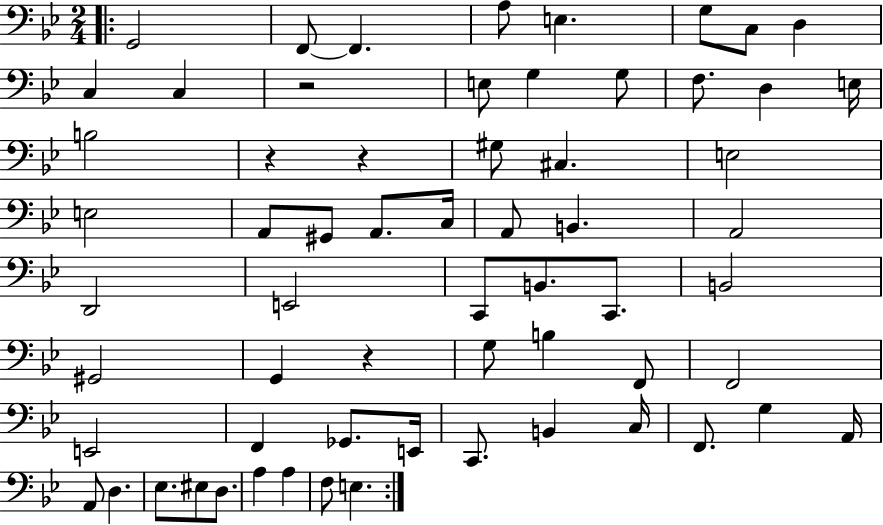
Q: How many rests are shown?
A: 4